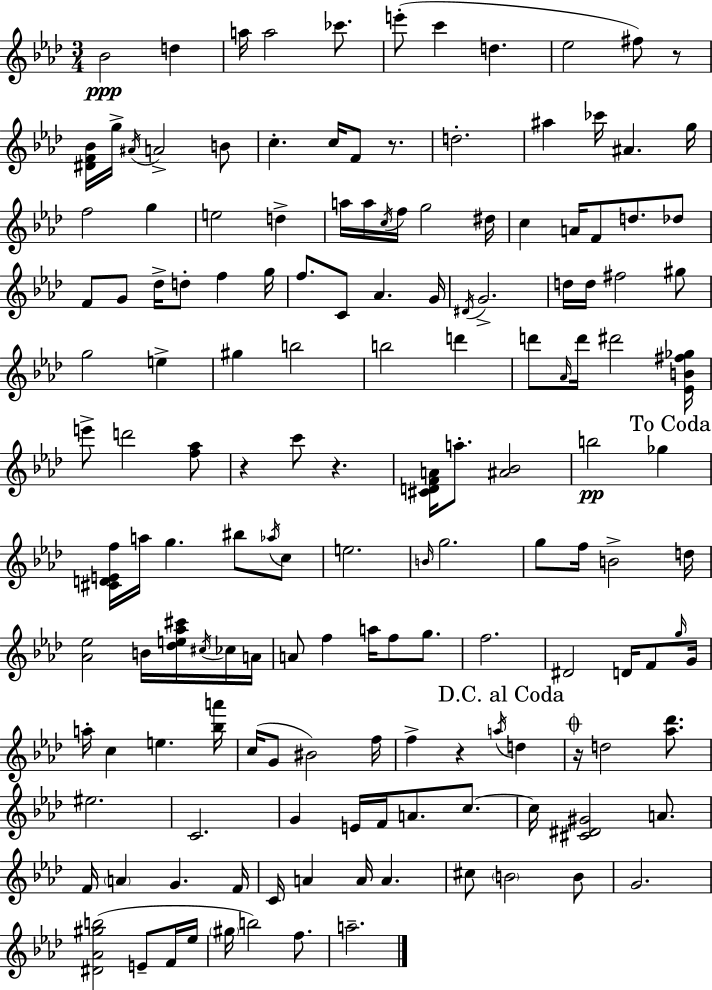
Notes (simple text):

Bb4/h D5/q A5/s A5/h Cb6/e. E6/e C6/q D5/q. Eb5/h F#5/e R/e [D#4,F4,Bb4]/s G5/s {A#4/s} A4/h B4/e C5/q. C5/s F4/e R/e. D5/h. A#5/q Cb6/s A#4/q. G5/s F5/h G5/q E5/h D5/q A5/s A5/s {C5/s} F5/s G5/h D#5/s C5/q A4/s F4/e D5/e. Db5/e F4/e G4/e Db5/s D5/e F5/q G5/s F5/e. C4/e Ab4/q. G4/s {D#4/s} G4/h. D5/s D5/s F#5/h G#5/e G5/h E5/q G#5/q B5/h B5/h D6/q D6/e {Ab4/s} D6/s D#6/h [Eb4,B4,F#5,Gb5]/s E6/e D6/h [F5,Ab5]/e R/q C6/e R/q. [C#4,D4,F4,A4]/s A5/e. [A#4,Bb4]/h B5/h Gb5/q [C#4,D4,E4,F5]/s A5/s G5/q. B#5/e {Ab5/s} C5/e E5/h. {B4/s} G5/h. G5/e F5/s B4/h D5/s [Ab4,Eb5]/h B4/s [Db5,E5,Ab5,C#6]/s {C#5/s} Cb5/s A4/s A4/e F5/q A5/s F5/e G5/e. F5/h. D#4/h D4/s F4/e {G5/s} G4/s A5/s C5/q E5/q. [Bb5,A6]/s C5/s G4/e B#4/h F5/s F5/q R/q {A5/s} D5/q R/s D5/h [Ab5,Db6]/e. E#5/h. C4/h. G4/q E4/s F4/s A4/e. C5/e. C5/s [C#4,D#4,G#4]/h A4/e. F4/s A4/q G4/q. F4/s C4/s A4/q A4/s A4/q. C#5/e B4/h B4/e G4/h. [D#4,Ab4,G#5,B5]/h E4/e F4/s Eb5/s G#5/s B5/h F5/e. A5/h.